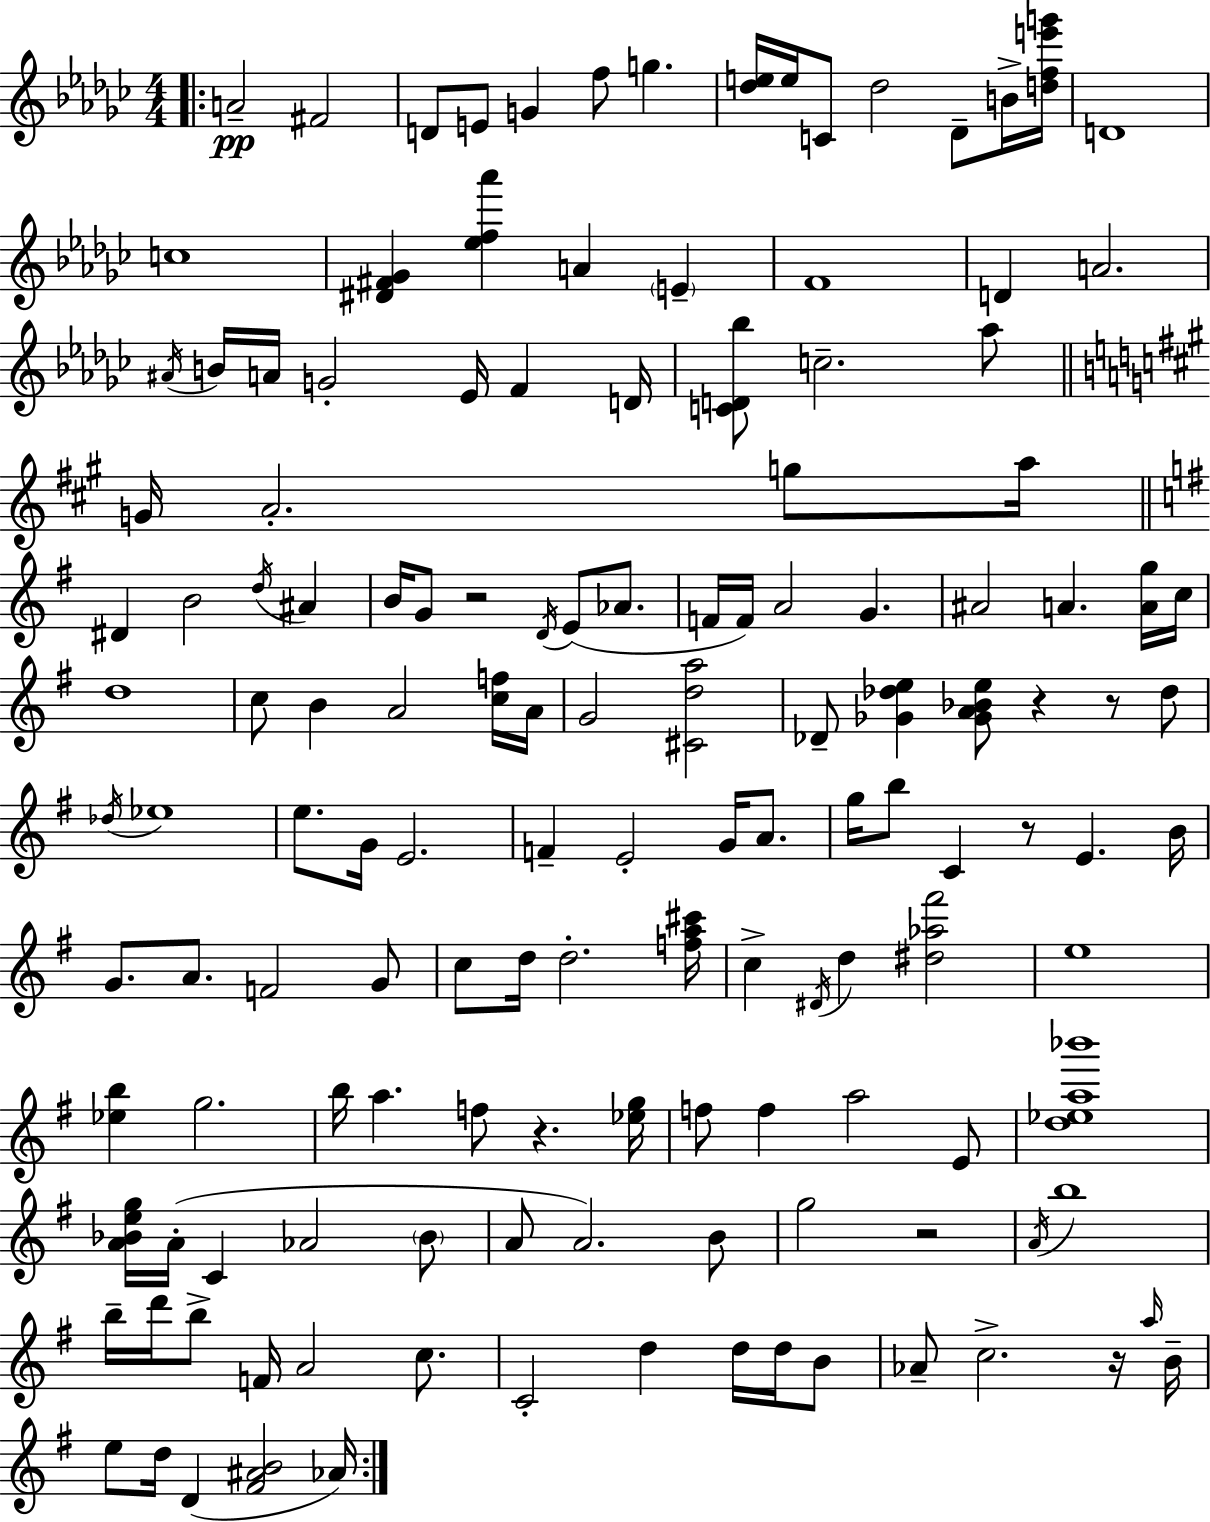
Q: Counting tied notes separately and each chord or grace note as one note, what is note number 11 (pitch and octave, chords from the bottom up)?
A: Db5